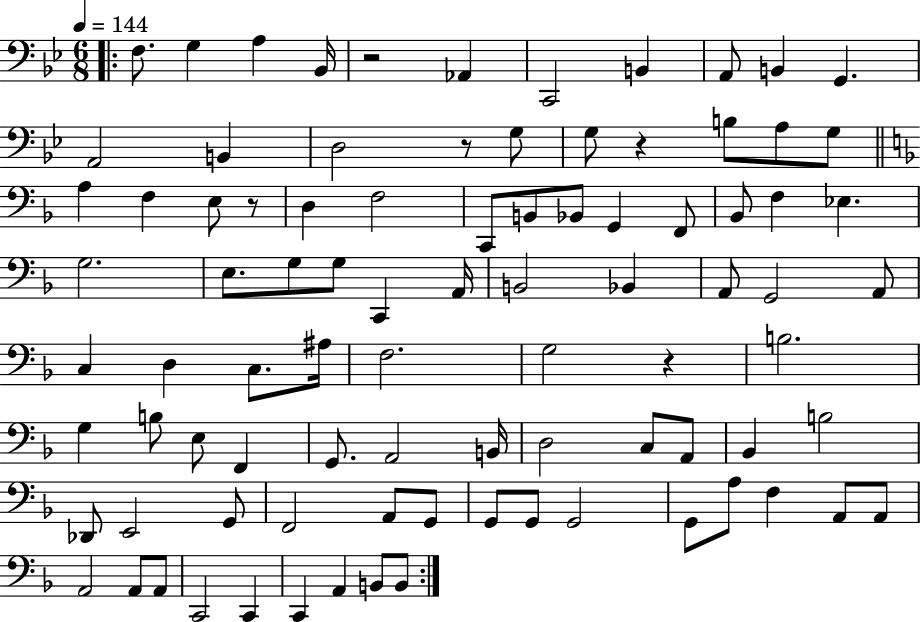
{
  \clef bass
  \numericTimeSignature
  \time 6/8
  \key bes \major
  \tempo 4 = 144
  \repeat volta 2 { \bar ".|:" f8. g4 a4 bes,16 | r2 aes,4 | c,2 b,4 | a,8 b,4 g,4. | \break a,2 b,4 | d2 r8 g8 | g8 r4 b8 a8 g8 | \bar "||" \break \key d \minor a4 f4 e8 r8 | d4 f2 | c,8 b,8 bes,8 g,4 f,8 | bes,8 f4 ees4. | \break g2. | e8. g8 g8 c,4 a,16 | b,2 bes,4 | a,8 g,2 a,8 | \break c4 d4 c8. ais16 | f2. | g2 r4 | b2. | \break g4 b8 e8 f,4 | g,8. a,2 b,16 | d2 c8 a,8 | bes,4 b2 | \break des,8 e,2 g,8 | f,2 a,8 g,8 | g,8 g,8 g,2 | g,8 a8 f4 a,8 a,8 | \break a,2 a,8 a,8 | c,2 c,4 | c,4 a,4 b,8 b,8 | }
}